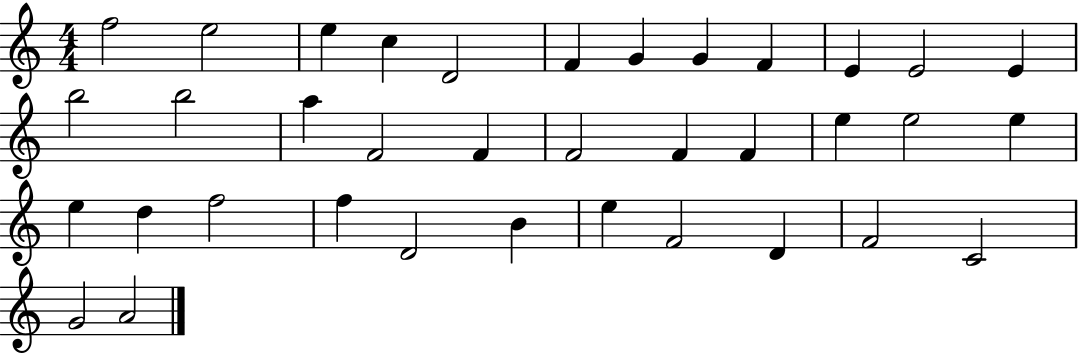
F5/h E5/h E5/q C5/q D4/h F4/q G4/q G4/q F4/q E4/q E4/h E4/q B5/h B5/h A5/q F4/h F4/q F4/h F4/q F4/q E5/q E5/h E5/q E5/q D5/q F5/h F5/q D4/h B4/q E5/q F4/h D4/q F4/h C4/h G4/h A4/h